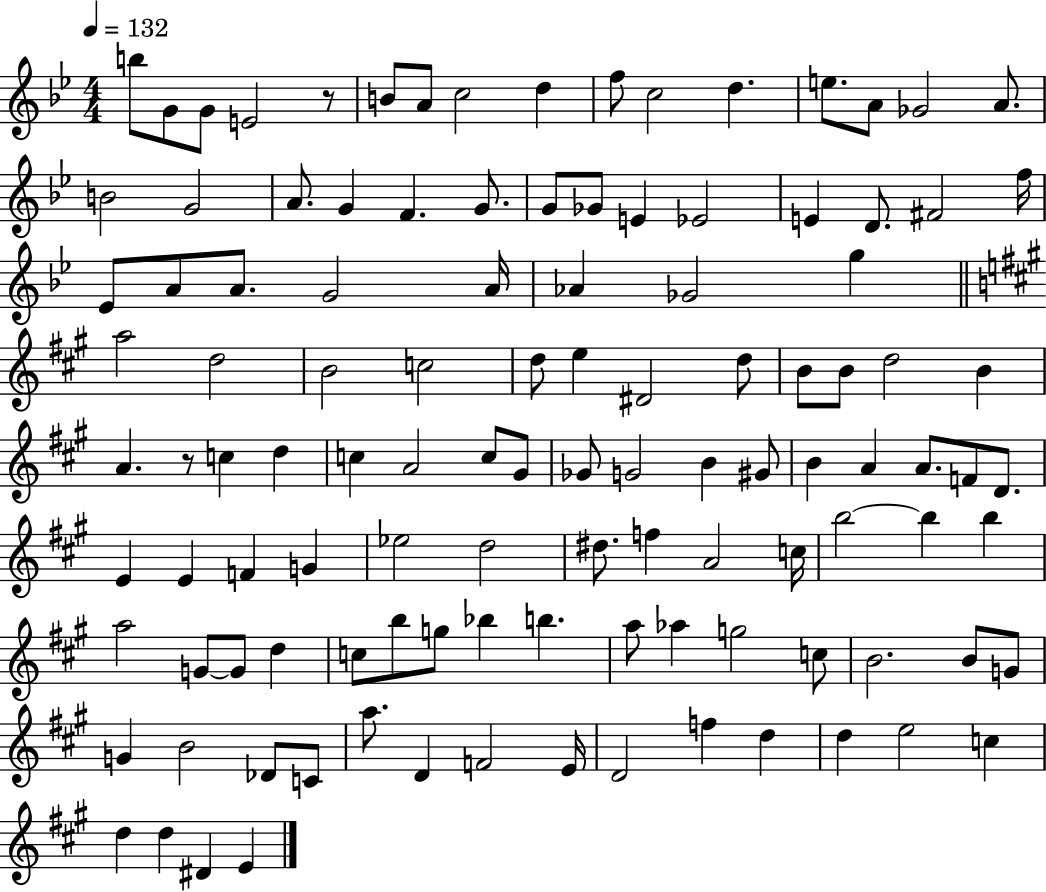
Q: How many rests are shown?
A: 2